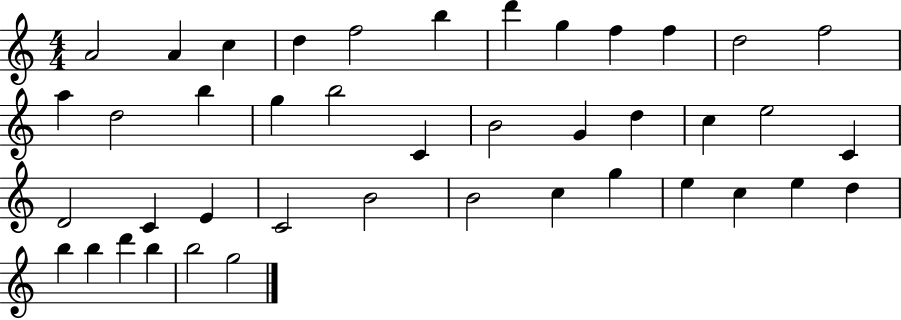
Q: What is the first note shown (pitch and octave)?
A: A4